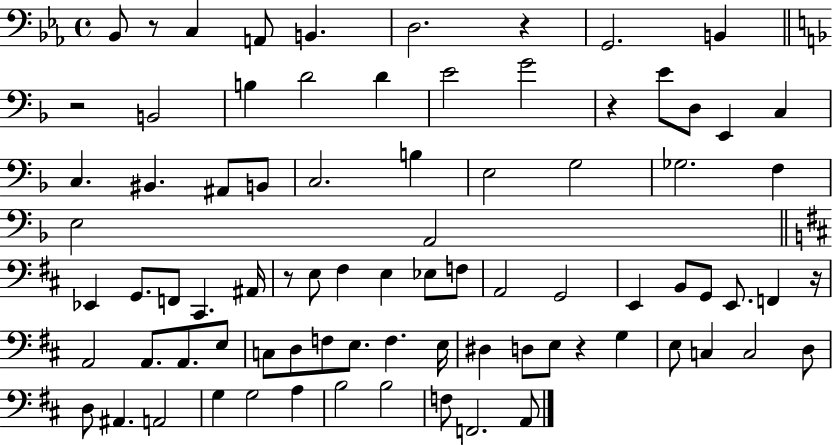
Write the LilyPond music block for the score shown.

{
  \clef bass
  \time 4/4
  \defaultTimeSignature
  \key ees \major
  bes,8 r8 c4 a,8 b,4. | d2. r4 | g,2. b,4 | \bar "||" \break \key d \minor r2 b,2 | b4 d'2 d'4 | e'2 g'2 | r4 e'8 d8 e,4 c4 | \break c4. bis,4. ais,8 b,8 | c2. b4 | e2 g2 | ges2. f4 | \break e2 a,2 | \bar "||" \break \key d \major ees,4 g,8. f,8 cis,4. ais,16 | r8 e8 fis4 e4 ees8 f8 | a,2 g,2 | e,4 b,8 g,8 e,8. f,4 r16 | \break a,2 a,8. a,8. e8 | c8 d8 f8 e8. f4. e16 | dis4 d8 e8 r4 g4 | e8 c4 c2 d8 | \break d8 ais,4. a,2 | g4 g2 a4 | b2 b2 | f8 f,2. a,8 | \break \bar "|."
}